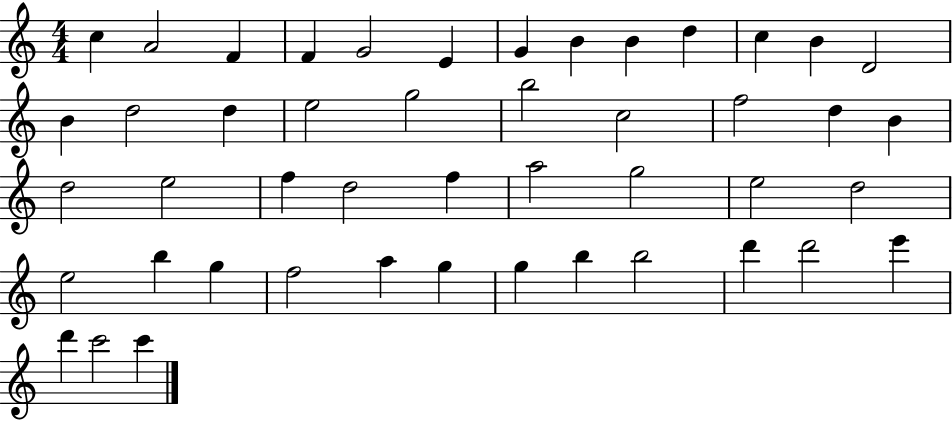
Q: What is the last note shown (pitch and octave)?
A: C6